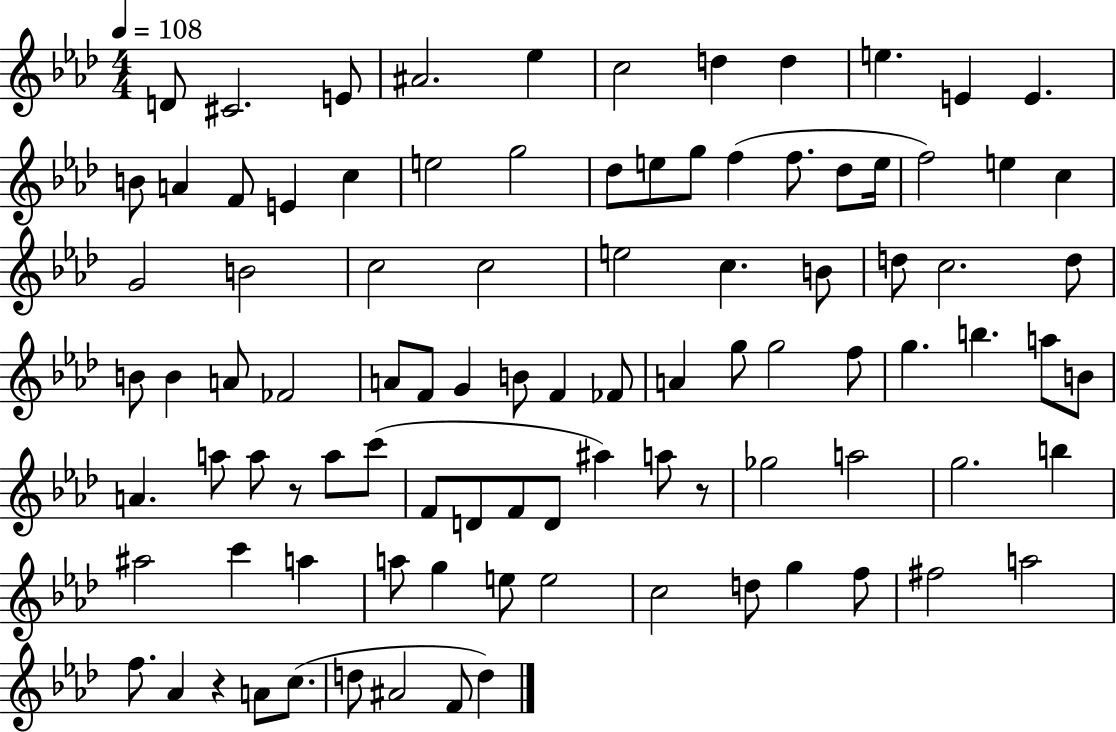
X:1
T:
M:4/4
L:1/8
Q:1/4=108
K:Ab
=D ^C6 =E | ^A6 e2 | c4 =d2 =d2 | =e3 =E2 =E3 |
=B =A2 F =E2 c2 | =e4 g4 | d =e g (f2 f3/2 d =e/2 | f4) =e2 c2 |
G4 =B4 | c4 c4 | =e4 c3 =B | =d c6 =d |
=B =B2 =A _F4 | =A F G2 =B F2 _F | =A2 g g4 f | g3 =b3 =a =B |
=A3 =a =a z =a (c' | F =D F =D ^a2) =a z | _g4 =a4 | g6 =b2 |
^a4 c'2 =a2 | =a g2 =e =e4 | c4 =d g2 f | ^f4 =a4 |
f3/2 A2 z2 =A (c3/2 | =d ^A4 F =d2) |]